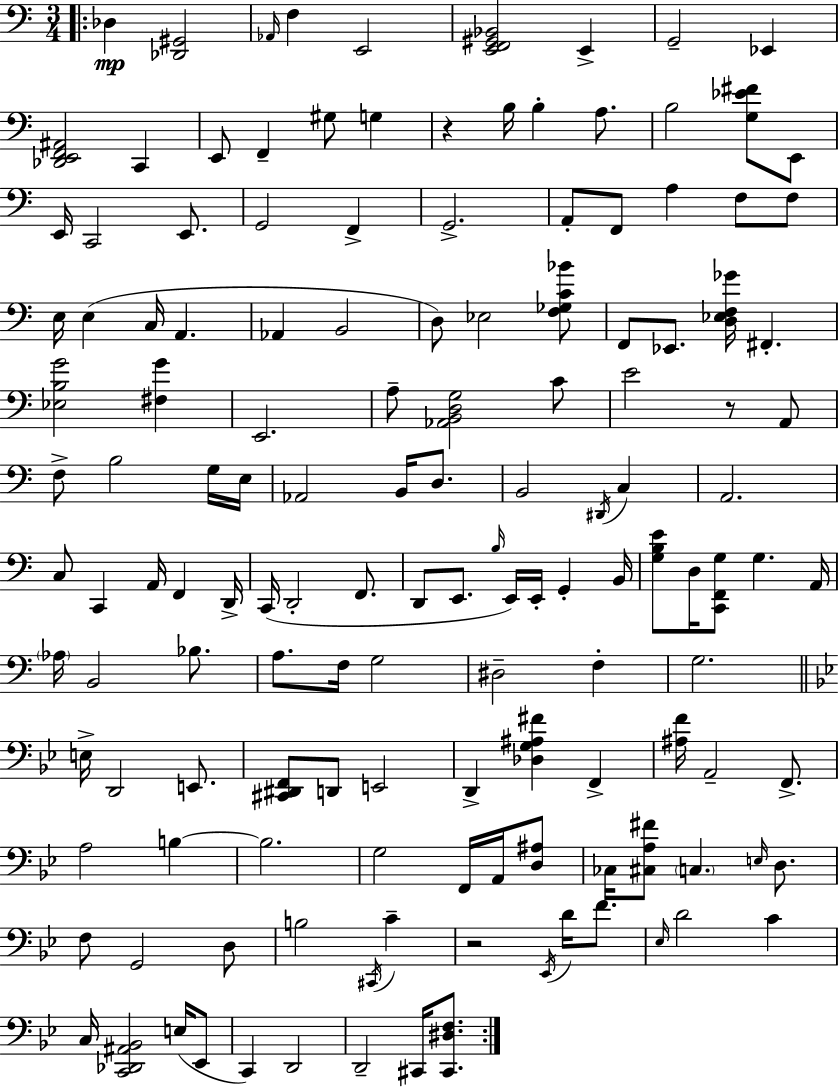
X:1
T:
M:3/4
L:1/8
K:Am clef=bass
|: !mp!_D,2 [_D,,^G,,]4 | {_A,,/2} F,2 E,,4 | [E,,F,,^G,,_B,,]4 !accent!E,,2 | !tenuto!G,,4 _E,,2 |
[_D,,E,,F,,^A,,]4 C,,2 | E,, !tenuto!F,,2 ^G, =G,2 | z2 B,/2 .B,2 A,3/2 | B,4 [G,_E^F] =E,, |
E,,/2 C,,4 E,,3/2 | G,,4 !accent!F,,2 | !accent!G,,6 | .A,, F,, A,2 F, F, |
E,/2 (E,2 C,/2 A,,3 | _A,,2 B,,4 | D,) _E,4 [F,_G,C_B] | F,, _E,,3/2 [D,_E,F,_G]/2 .^F,,3 |
[_E,B,G]4 [^F,G]2 | E,,6 | !tenuto!A, [_A,,B,,D,G,]4 C | E4 z A,, |
!accent!F, B,4 G,/2 E,/2 | _A,,4 B,,/2 D,3/2 | B,,4 {/^D,,/2} C,2 | A,,6 |
C, C,,2 A,,/2 F,,2 !accent!D,,/2 | (C,,/2 .D,,4 F,,3/2 | D,, E,,3/2 {B,/2} E,,/2) .E,,/2 .G,,2 B,,/2 | [G,B,E] D,/2 [C,,F,,G,] G,3 A,,/2 |
_A,/2 B,,4 _B,3/2 | A,3/2 F,/2 G,4 | !tenuto!^D,4 .F,2 | G,6 ||
K:Bb clef=bass
!accent!=E,/2 D,,4 =E,,3/2 | [^C,,^D,,F,,] =D,, =E,,4 | !accent!D,,2 [_D,G,^A,^F]2 !accent!=F,,2 | [^A,F]/2 !tenuto!=A,,4 !accent!F,,3/2 |
A,4 =B,2- | =B,6 | G,4 F,,/2 A,,/2 [D,^A,] | _C,/2 [^C,A,^F] =C,3 {=E,/2} D,3/2 |
F, G,,4 D, | =B,4 {/^C,,/2} !tenuto!=C2 | z4 {/E,,/2} D/2 F3/2 | {E,/2} D4 C2 |
C,/2 [C,,_D,,^A,,B,,]4 (=E,/2 _E,, | C,,2) D,,4 | !tenuto!D,,4 ^C,,/2 [^C,,^D,F,]3/2 :|